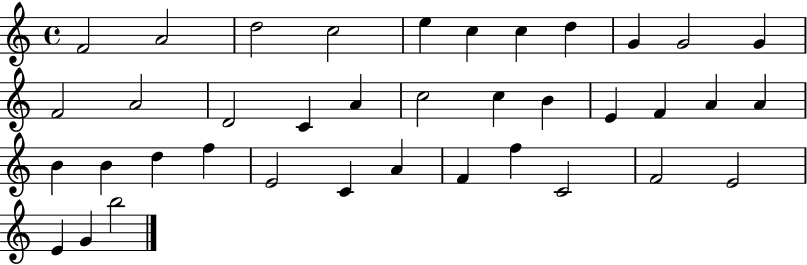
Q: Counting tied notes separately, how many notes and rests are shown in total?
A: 38